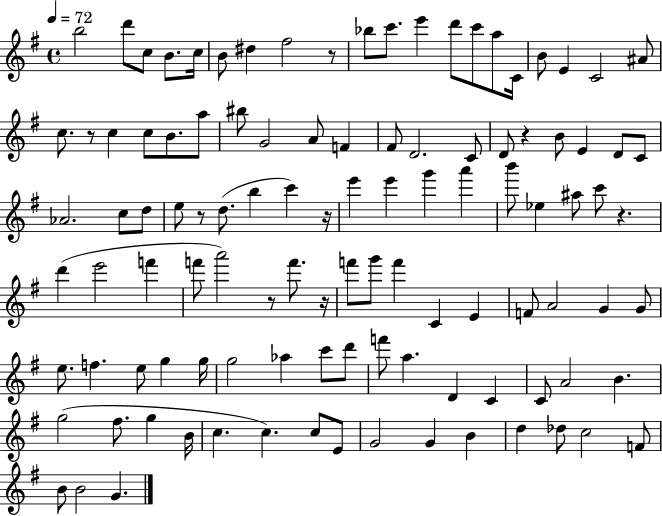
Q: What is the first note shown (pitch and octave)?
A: B5